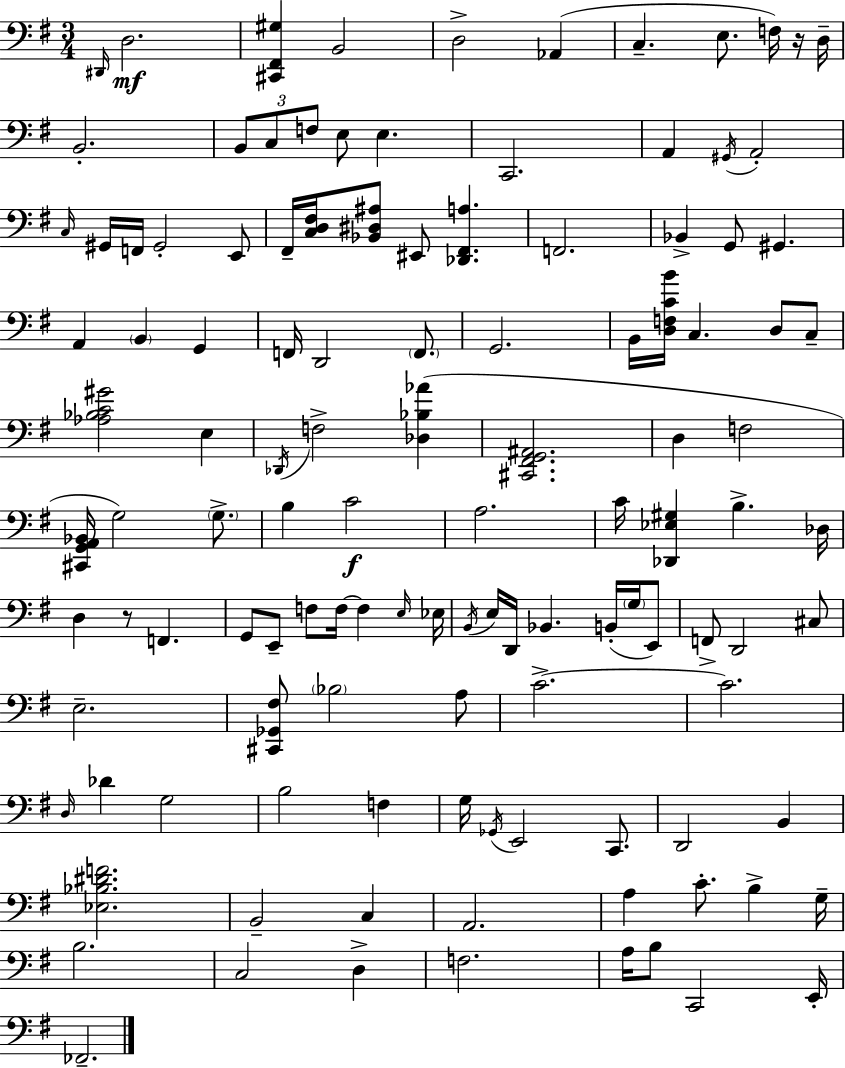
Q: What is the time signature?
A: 3/4